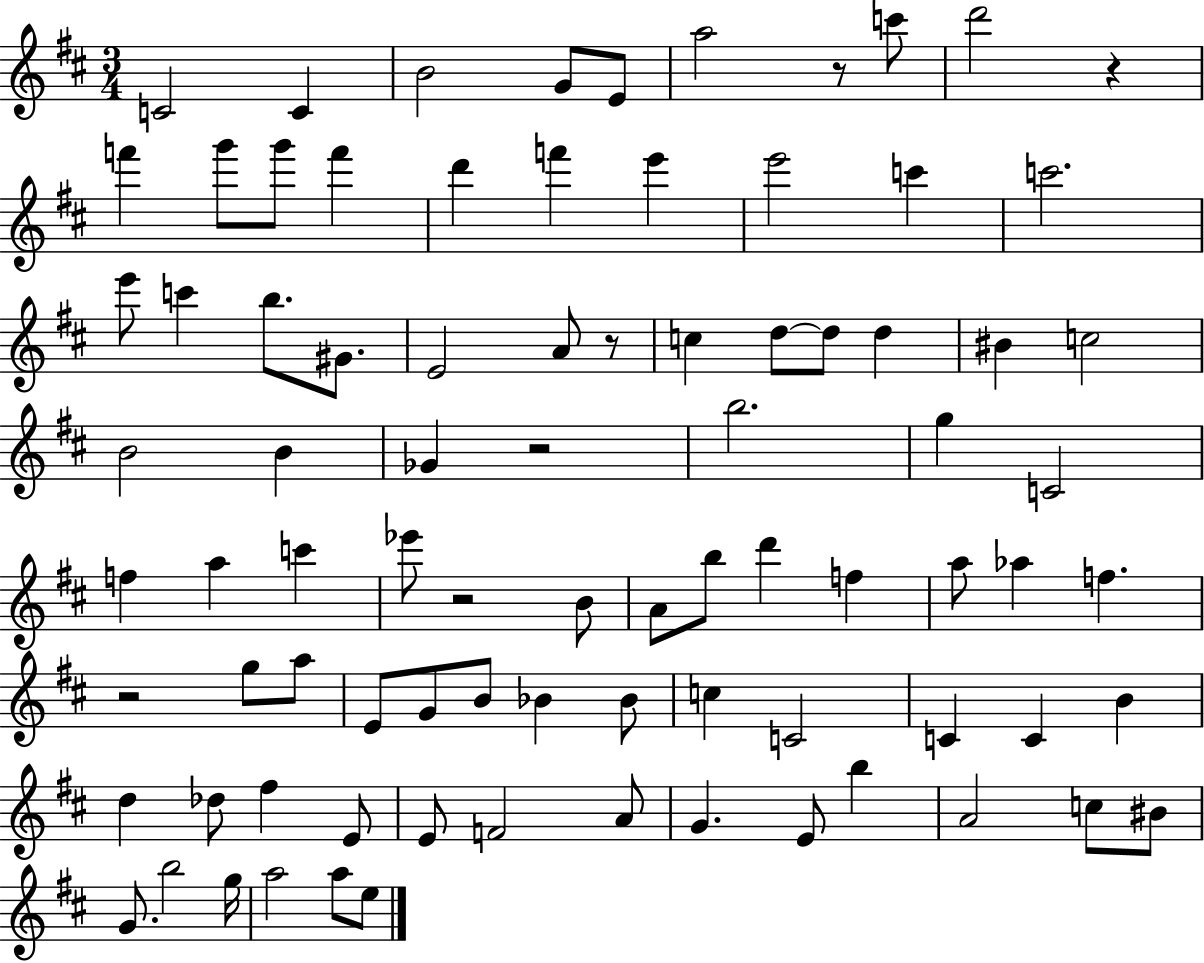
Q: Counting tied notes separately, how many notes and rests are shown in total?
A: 85